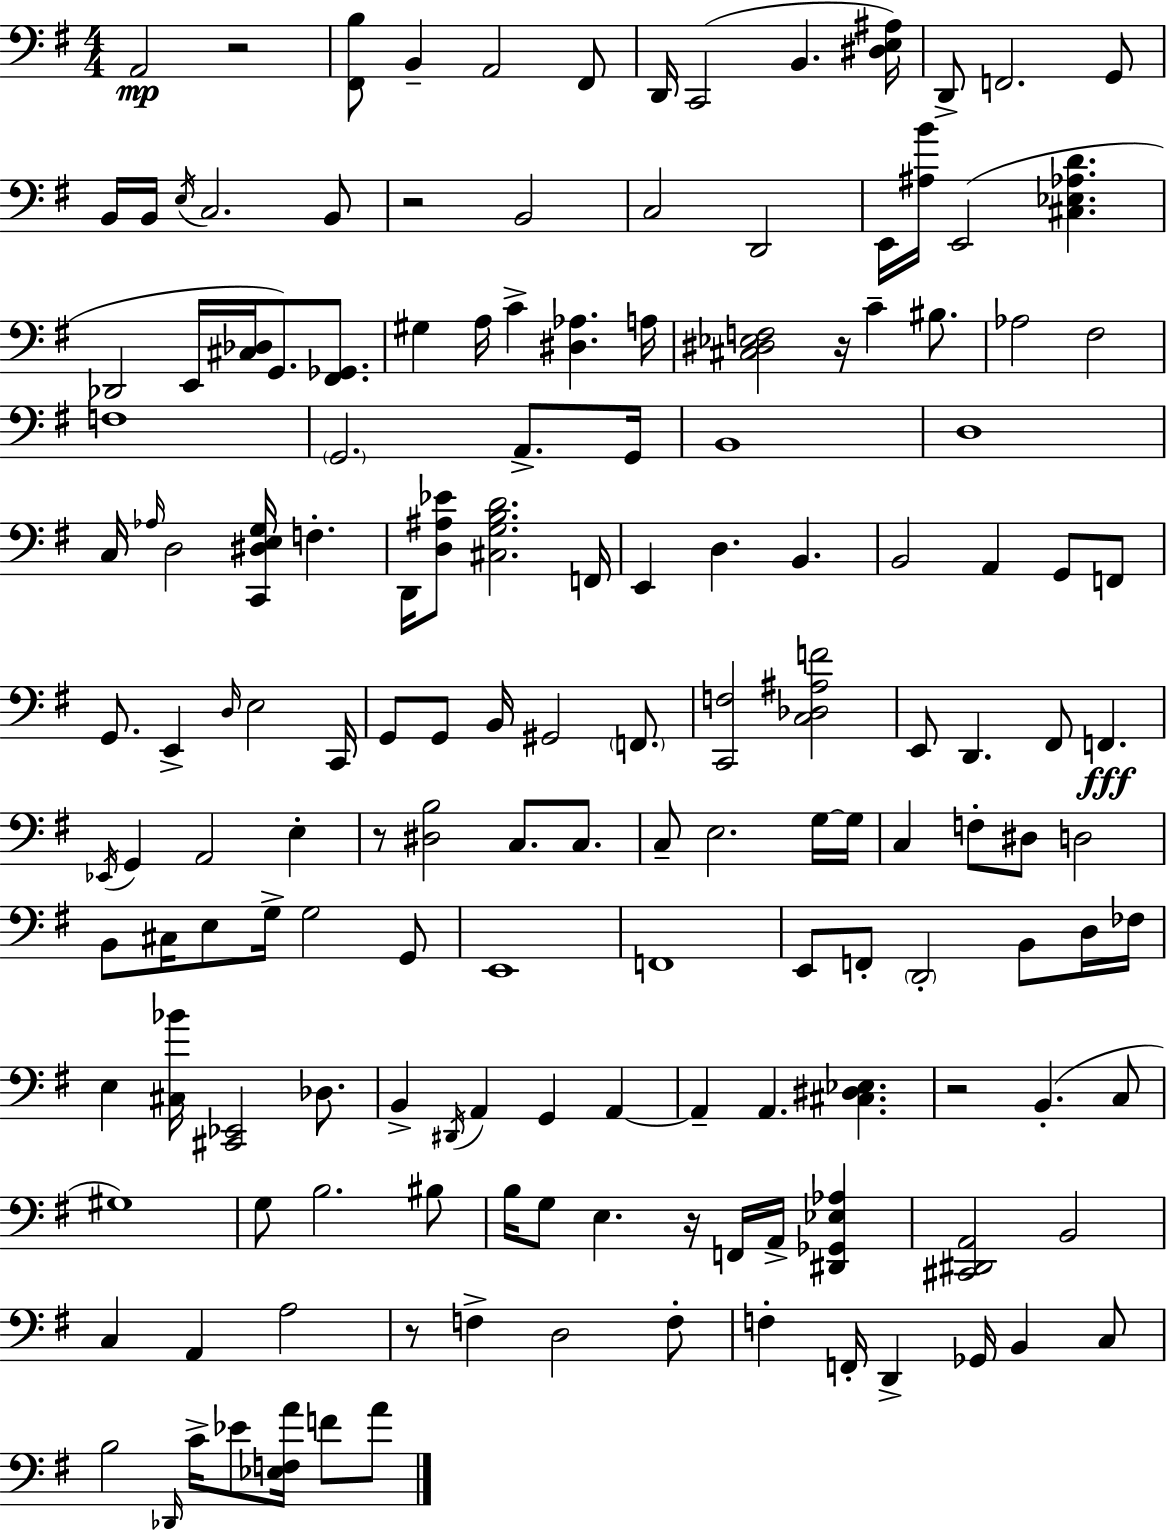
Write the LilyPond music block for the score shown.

{
  \clef bass
  \numericTimeSignature
  \time 4/4
  \key e \minor
  a,2\mp r2 | <fis, b>8 b,4-- a,2 fis,8 | d,16 c,2( b,4. <dis e ais>16) | d,8-> f,2. g,8 | \break b,16 b,16 \acciaccatura { e16 } c2. b,8 | r2 b,2 | c2 d,2 | e,16 <ais b'>16 e,2( <cis ees aes d'>4. | \break des,2 e,16 <cis des>16 g,8.) <fis, ges,>8. | gis4 a16 c'4-> <dis aes>4. a16 | <cis dis ees f>2 r16 c'4-- bis8. | aes2 fis2 | \break f1 | \parenthesize g,2. a,8.-> g,16 | b,1 | d1 | \break c16 \grace { aes16 } d2 <c, dis e g>16 f4.-. | d,16 <d ais ees'>8 <cis g b d'>2. f,16 | e,4 d4. b,4. | b,2 a,4 g,8 f,8 | \break g,8. e,4-> \grace { d16 } e2 c,16 | g,8 g,8 b,16 gis,2 \parenthesize f,8. | <c, f>2 <c des ais f'>2 | e,8 d,4. fis,8 f,4.\fff | \break \acciaccatura { ees,16 } g,4 a,2 e4-. | r8 <dis b>2 c8. c8. | c8-- e2. g16~ g16 | c4 f8-. dis8 d2 | \break b,8 cis16 e8 g16-> g2 g,8 | e,1 | f,1 | e,8 f,8-. \parenthesize d,2-. b,8 d16 fes16 | \break e4 <cis bes'>16 <cis, ees,>2 des8. | b,4-> \acciaccatura { dis,16 } a,4 g,4 a,4~ | a,4-- a,4. <cis dis ees>4. | r2 b,4.-.( c8 | \break gis1) | g8 b2. bis8 | b16 g8 e4. r16 f,16 a,16-> <dis, ges, ees aes>4 | <cis, dis, a,>2 b,2 | \break c4 a,4 a2 | r8 f4-> d2 f8-. | f4-. f,16-. d,4-> ges,16 b,4 c8 | b2 \grace { des,16 } c'16-> ees'8 <ees f a'>16 f'8 a'8 | \break \bar "|."
}